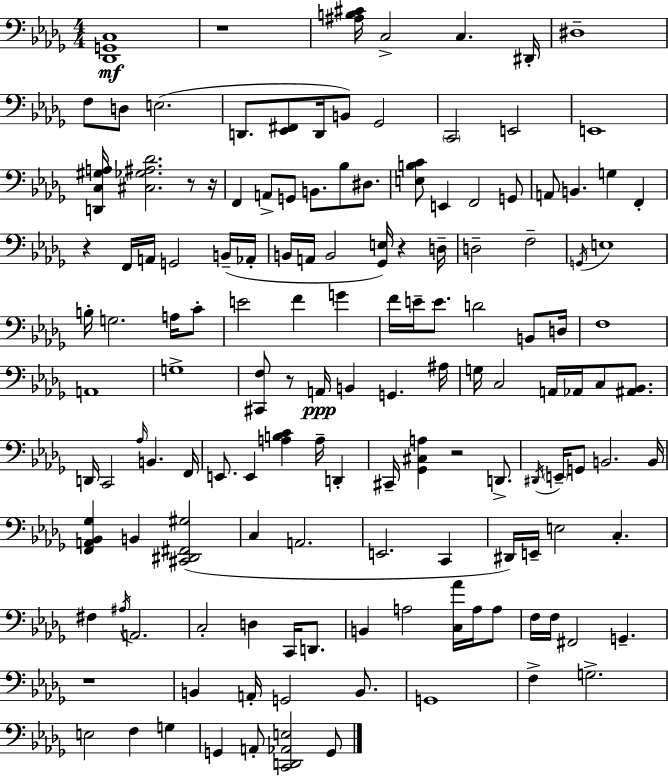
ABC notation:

X:1
T:
M:4/4
L:1/8
K:Bbm clef=bass
!mf![D,,=G,,C,]8 | z8 | [^A,=B,^C]/2 !accent!=C,4 =C,3 .^D,,/2 | !tenuto!^D,8 |
F, =D, (=E,6 | =D,,3/2 [E,,^F,,] =D,,/2 =B,,) G,,4 | C,,4 =E,,4 | =E,,8 |
[=D,,C,^G,=A,]/2 [^C,_G,^A,_D]6 z z/2 | F,,2 !accent!=A,, =G,, =B,,3/2 _B, ^D,3/2 | [=E,=B,C] =E,,2 F,,4 =G,, | =A,, =B,,3 =G,2 .F,,2 |
z2 F,,/2 =A,,/2 =G,,4 (!tenuto!=B,,/2 ._A,,/2 | =B,,/2 =A,,/2 =B,,4 [G,,=E,]/2) z2 !tenuto!=D,/2 | !tenuto!=D,4 !tenuto!F,4 | {/=G,,/2} =E,8 |
.=B,/2 =G,6 =A,/2 .C | =E4 F2 =G2 | F/2 !tenuto!=E/2 =E3/2 =D4 =B,, =D,/2 | F,8 |
=A,,8 | !accent!=G,8 | [^C,,F,] z !ppp!=A,,/2 =B,,2 =G,,3 ^A,/2 | =G,/2 C,4 =A,,/2 _A,,/2 C, [^A,,B,,]3/2 |
=D,,/2 C,,4 {A,/2} =B,,3 F,,/2 | =E,,3/2 =E,,2 [=A,=B,C]2 !tenuto!=A,/2 .=D,,2 | !tenuto!^C,,/2 [G,,^C,=A,]2 z4 !accent!=D,,3/2 | {/^D,,/2} !tenuto!=E,,/2 =G,, =B,,6 =B,,/2 |
[F,,=A,,B,,G,]2 =B,,2 ([^C,,^D,,^F,,^G,]4 | C,2 =A,,6 | =E,,6 C,,2 | ^D,,/2) !tenuto!=E,,/2 =E,4 .C,3 |
^F,2 {/^A,/2} =A,,6 | .C,4 =D,2 C,,/2 =D,,3/2 | =B,,2 =A,4 [C,_A]/2 =A,/2 =A, | F,/2 F,/2 ^F,,4 !tenuto!=G,,3 |
z8 | =B,,2 .=A,,/2 =G,,4 =B,,3/2 | =G,,8 | !accent!F,2 !accent!=G,6 |
=E,4 F,2 =G,2 | =G,,2 .=A,, [C,,=D,,_A,,=E,]4 =G,, |]